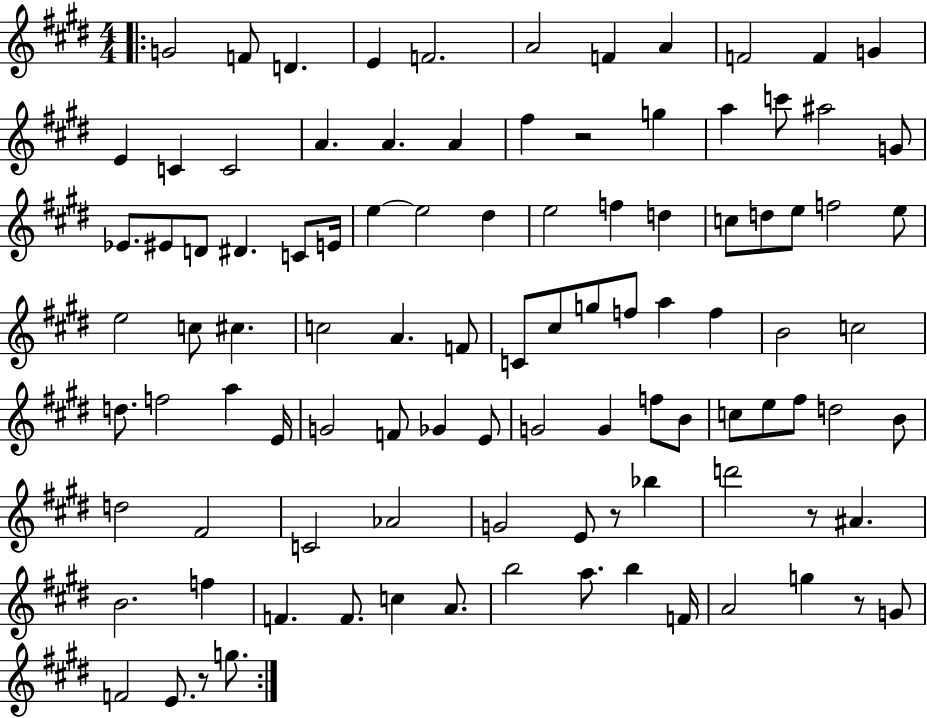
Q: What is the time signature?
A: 4/4